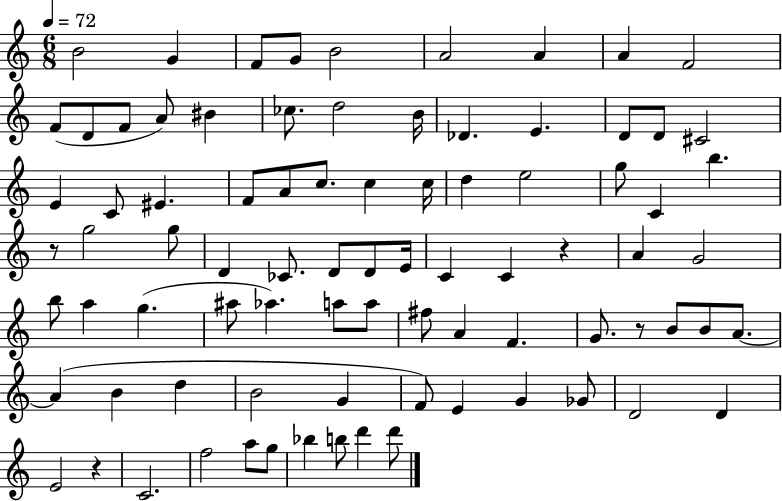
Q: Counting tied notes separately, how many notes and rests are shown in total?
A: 84